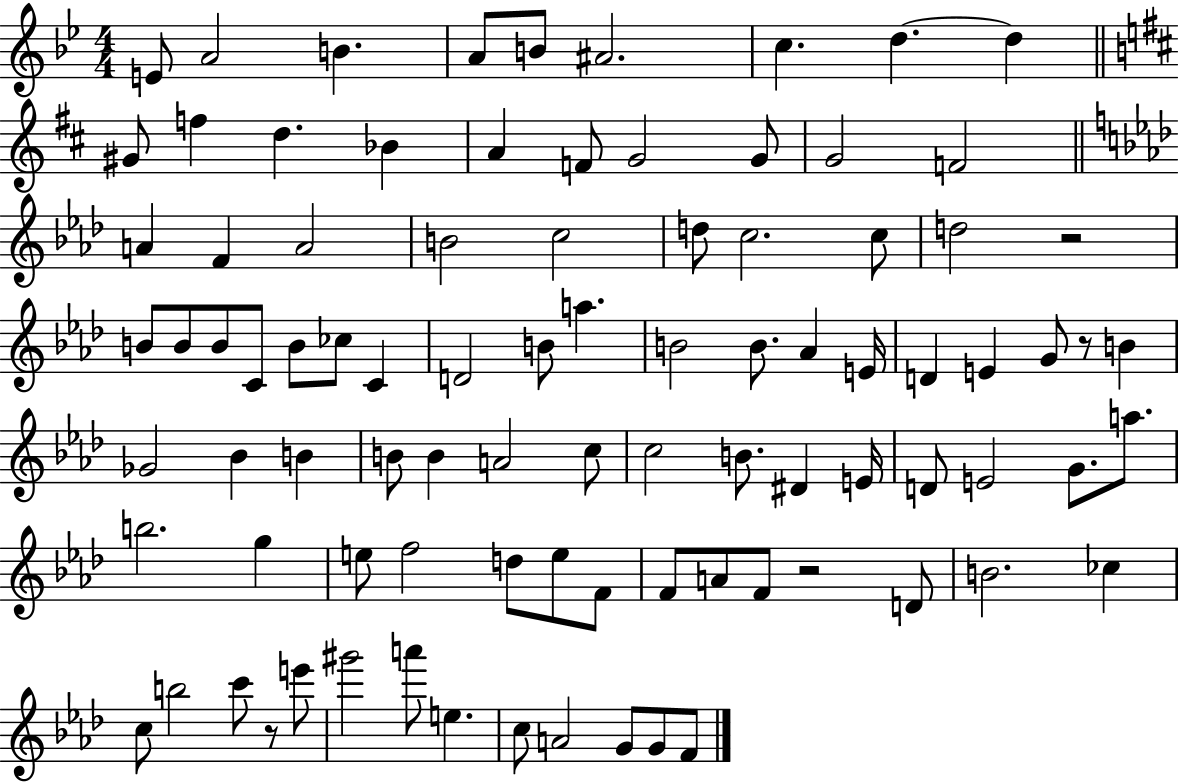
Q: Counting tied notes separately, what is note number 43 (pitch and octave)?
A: D4